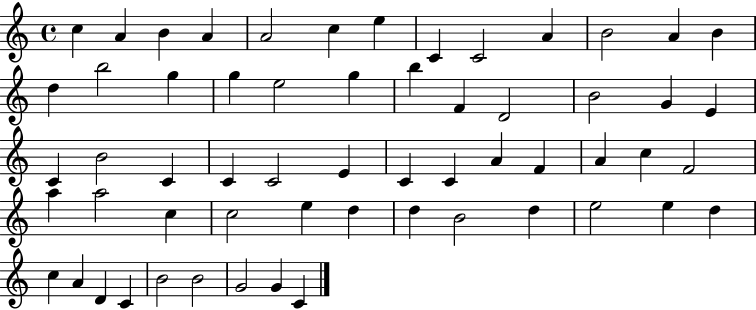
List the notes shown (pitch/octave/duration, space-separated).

C5/q A4/q B4/q A4/q A4/h C5/q E5/q C4/q C4/h A4/q B4/h A4/q B4/q D5/q B5/h G5/q G5/q E5/h G5/q B5/q F4/q D4/h B4/h G4/q E4/q C4/q B4/h C4/q C4/q C4/h E4/q C4/q C4/q A4/q F4/q A4/q C5/q F4/h A5/q A5/h C5/q C5/h E5/q D5/q D5/q B4/h D5/q E5/h E5/q D5/q C5/q A4/q D4/q C4/q B4/h B4/h G4/h G4/q C4/q